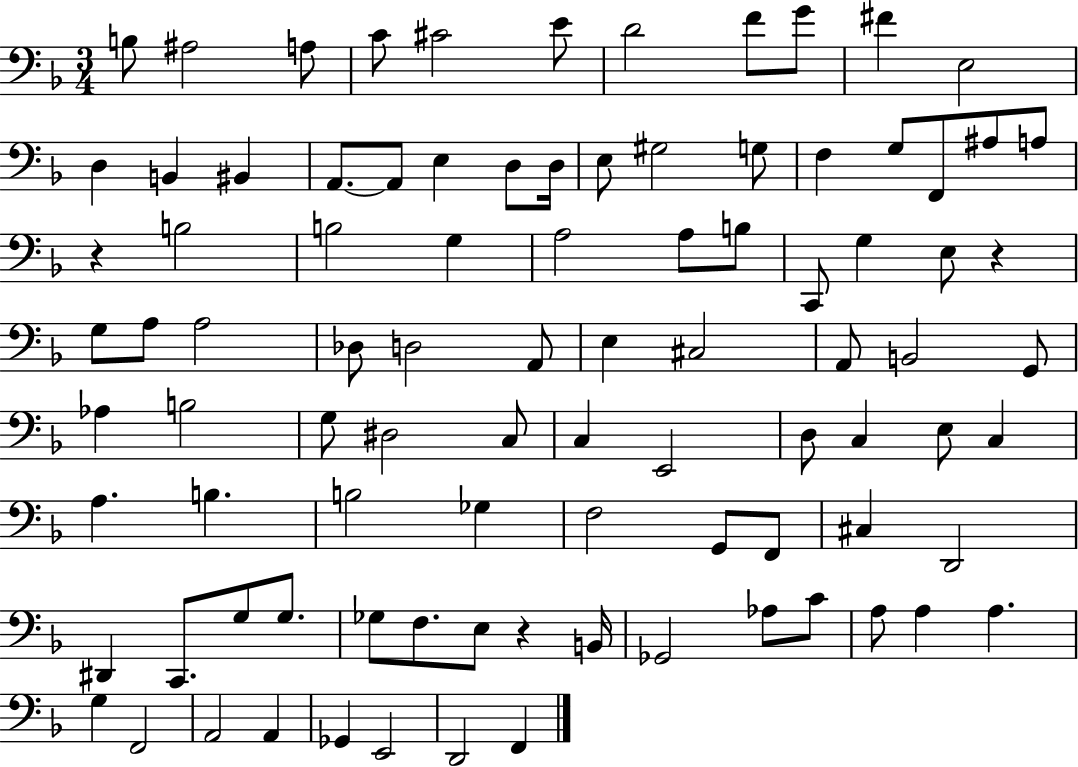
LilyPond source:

{
  \clef bass
  \numericTimeSignature
  \time 3/4
  \key f \major
  b8 ais2 a8 | c'8 cis'2 e'8 | d'2 f'8 g'8 | fis'4 e2 | \break d4 b,4 bis,4 | a,8.~ a,8 e4 d8 d16 | e8 gis2 g8 | f4 g8 f,8 ais8 a8 | \break r4 b2 | b2 g4 | a2 a8 b8 | c,8 g4 e8 r4 | \break g8 a8 a2 | des8 d2 a,8 | e4 cis2 | a,8 b,2 g,8 | \break aes4 b2 | g8 dis2 c8 | c4 e,2 | d8 c4 e8 c4 | \break a4. b4. | b2 ges4 | f2 g,8 f,8 | cis4 d,2 | \break dis,4 c,8. g8 g8. | ges8 f8. e8 r4 b,16 | ges,2 aes8 c'8 | a8 a4 a4. | \break g4 f,2 | a,2 a,4 | ges,4 e,2 | d,2 f,4 | \break \bar "|."
}